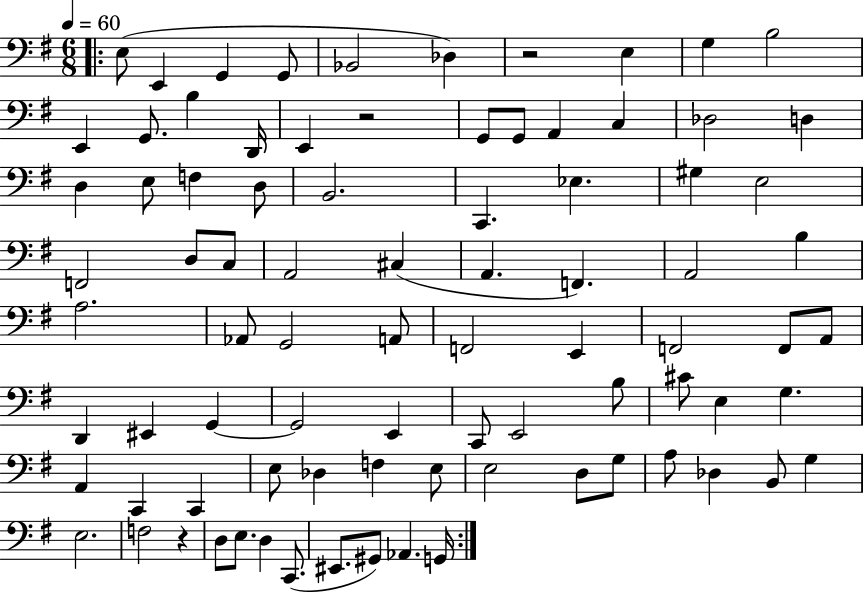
{
  \clef bass
  \numericTimeSignature
  \time 6/8
  \key g \major
  \tempo 4 = 60
  \repeat volta 2 { \bar ".|:" e8( e,4 g,4 g,8 | bes,2 des4) | r2 e4 | g4 b2 | \break e,4 g,8. b4 d,16 | e,4 r2 | g,8 g,8 a,4 c4 | des2 d4 | \break d4 e8 f4 d8 | b,2. | c,4. ees4. | gis4 e2 | \break f,2 d8 c8 | a,2 cis4( | a,4. f,4.) | a,2 b4 | \break a2. | aes,8 g,2 a,8 | f,2 e,4 | f,2 f,8 a,8 | \break d,4 eis,4 g,4~ | g,2 e,4 | c,8 e,2 b8 | cis'8 e4 g4. | \break a,4 c,4 c,4 | e8 des4 f4 e8 | e2 d8 g8 | a8 des4 b,8 g4 | \break e2. | f2 r4 | d8 e8. d4 c,8.( | eis,8. gis,8) aes,4. g,16 | \break }
}